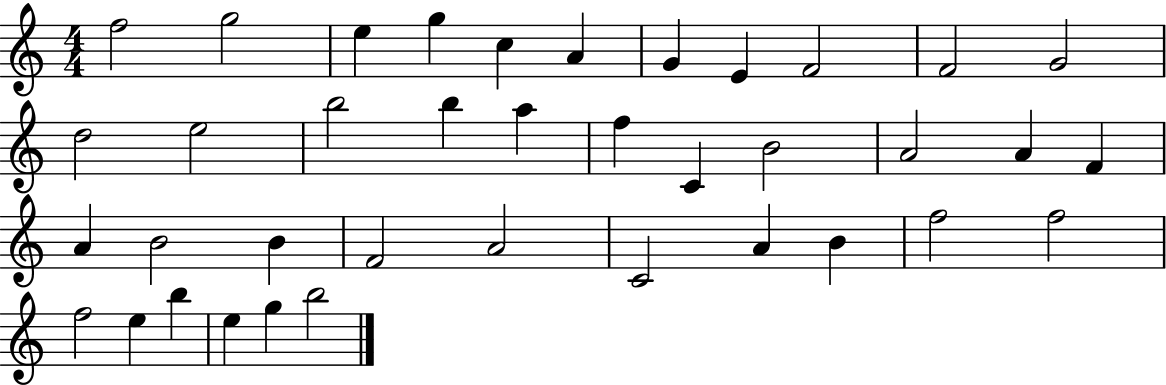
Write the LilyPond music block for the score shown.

{
  \clef treble
  \numericTimeSignature
  \time 4/4
  \key c \major
  f''2 g''2 | e''4 g''4 c''4 a'4 | g'4 e'4 f'2 | f'2 g'2 | \break d''2 e''2 | b''2 b''4 a''4 | f''4 c'4 b'2 | a'2 a'4 f'4 | \break a'4 b'2 b'4 | f'2 a'2 | c'2 a'4 b'4 | f''2 f''2 | \break f''2 e''4 b''4 | e''4 g''4 b''2 | \bar "|."
}